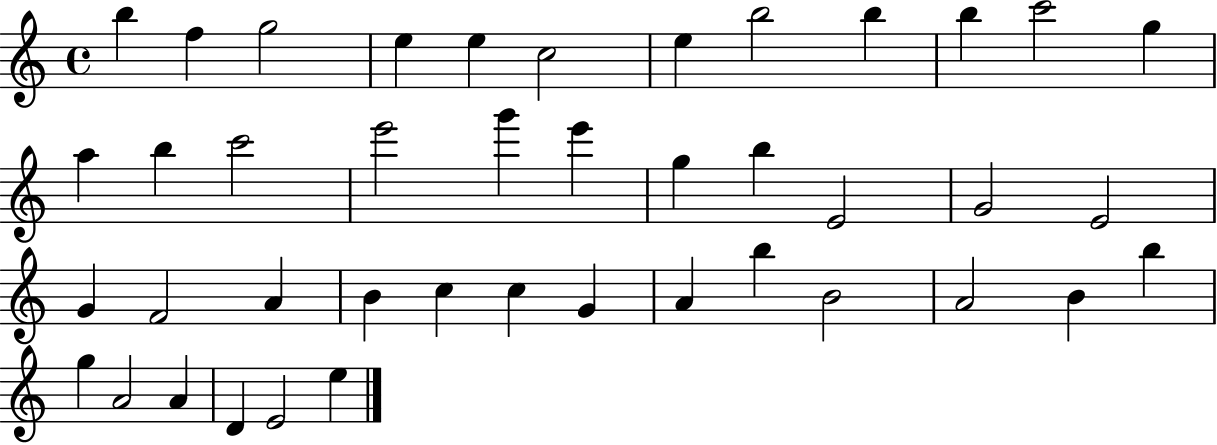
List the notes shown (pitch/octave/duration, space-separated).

B5/q F5/q G5/h E5/q E5/q C5/h E5/q B5/h B5/q B5/q C6/h G5/q A5/q B5/q C6/h E6/h G6/q E6/q G5/q B5/q E4/h G4/h E4/h G4/q F4/h A4/q B4/q C5/q C5/q G4/q A4/q B5/q B4/h A4/h B4/q B5/q G5/q A4/h A4/q D4/q E4/h E5/q